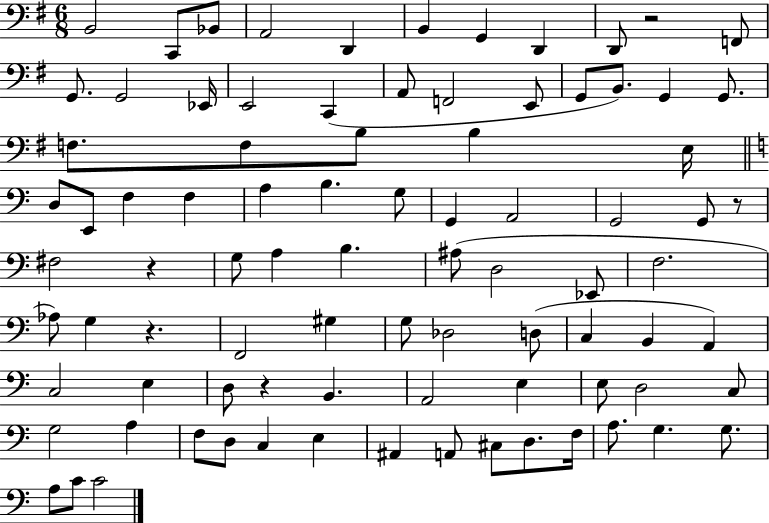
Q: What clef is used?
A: bass